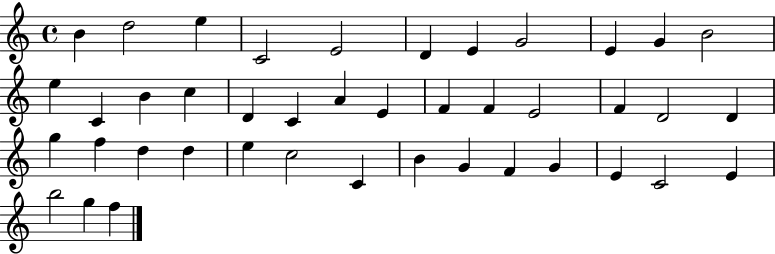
B4/q D5/h E5/q C4/h E4/h D4/q E4/q G4/h E4/q G4/q B4/h E5/q C4/q B4/q C5/q D4/q C4/q A4/q E4/q F4/q F4/q E4/h F4/q D4/h D4/q G5/q F5/q D5/q D5/q E5/q C5/h C4/q B4/q G4/q F4/q G4/q E4/q C4/h E4/q B5/h G5/q F5/q